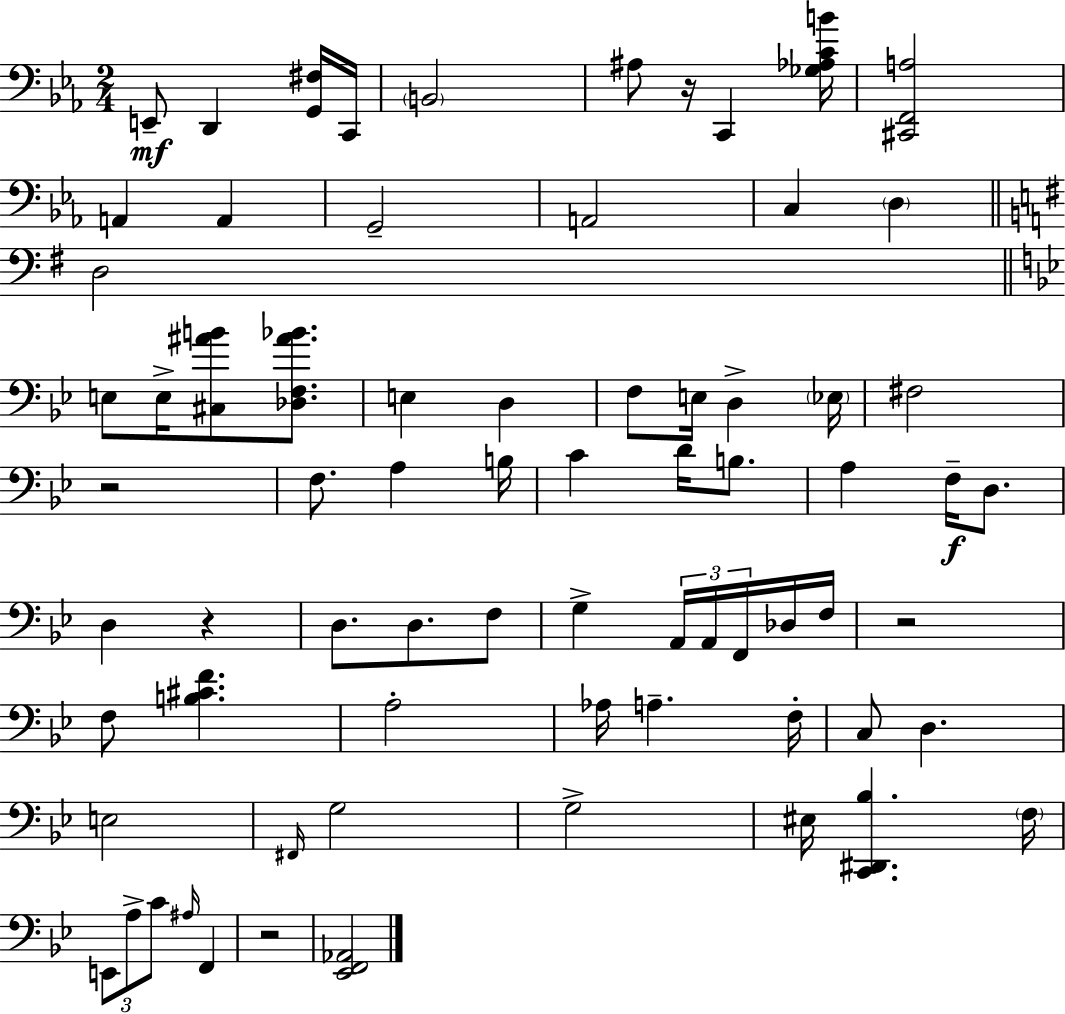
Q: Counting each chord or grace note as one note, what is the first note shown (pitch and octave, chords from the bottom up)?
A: E2